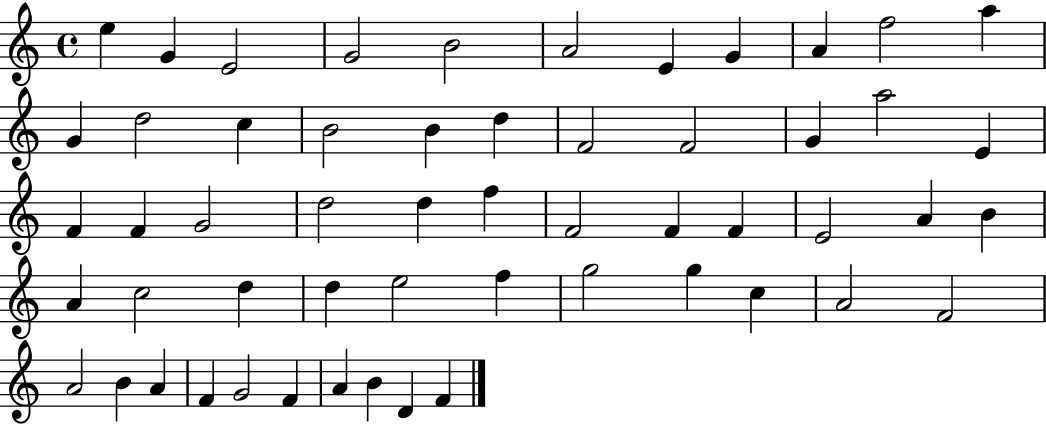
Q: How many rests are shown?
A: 0